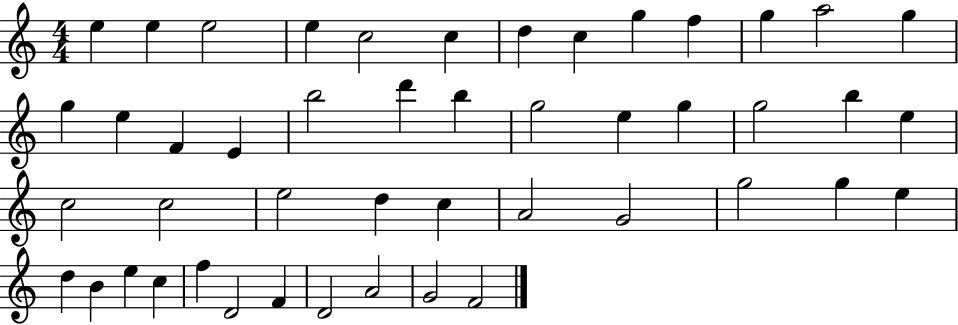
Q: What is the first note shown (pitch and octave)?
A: E5